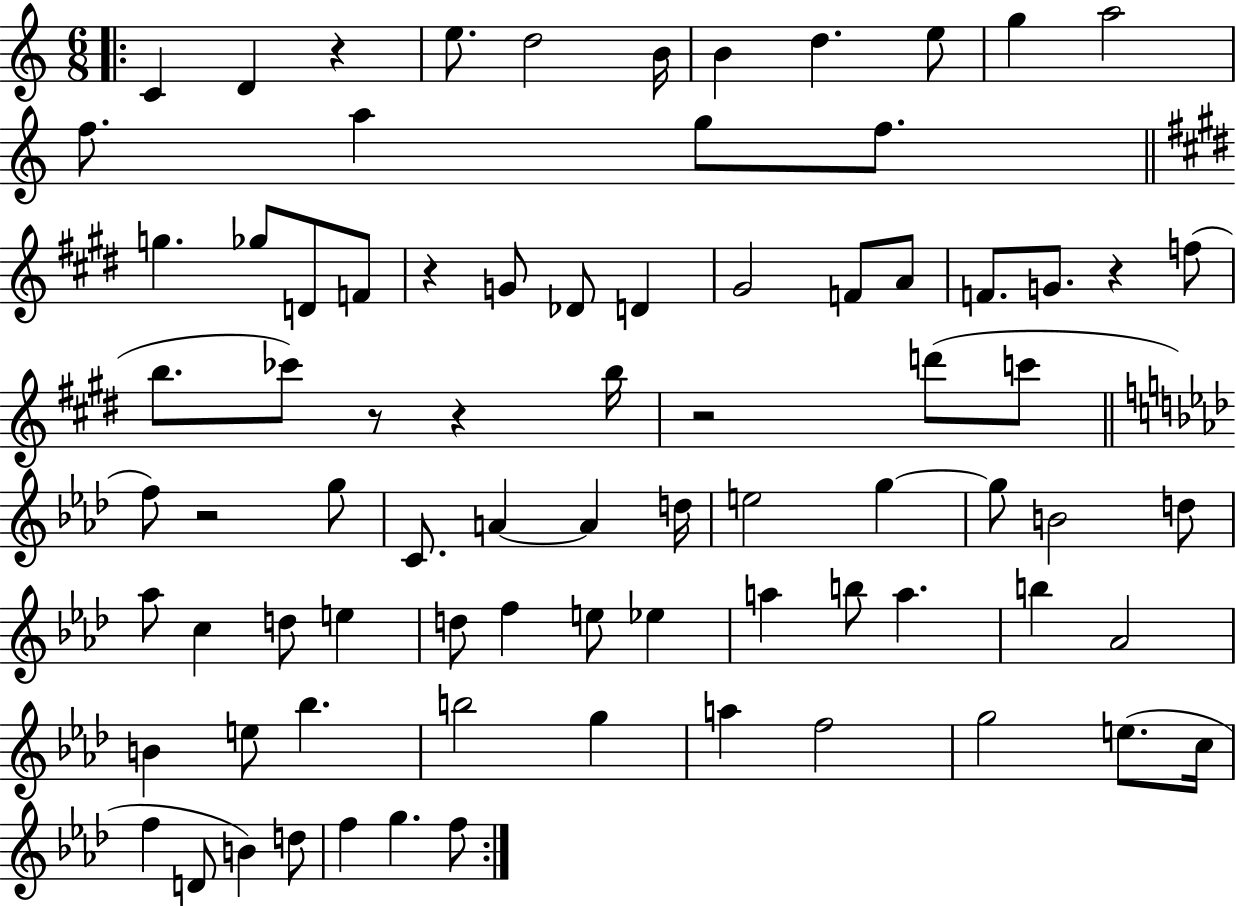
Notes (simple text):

C4/q D4/q R/q E5/e. D5/h B4/s B4/q D5/q. E5/e G5/q A5/h F5/e. A5/q G5/e F5/e. G5/q. Gb5/e D4/e F4/e R/q G4/e Db4/e D4/q G#4/h F4/e A4/e F4/e. G4/e. R/q F5/e B5/e. Cb6/e R/e R/q B5/s R/h D6/e C6/e F5/e R/h G5/e C4/e. A4/q A4/q D5/s E5/h G5/q G5/e B4/h D5/e Ab5/e C5/q D5/e E5/q D5/e F5/q E5/e Eb5/q A5/q B5/e A5/q. B5/q Ab4/h B4/q E5/e Bb5/q. B5/h G5/q A5/q F5/h G5/h E5/e. C5/s F5/q D4/e B4/q D5/e F5/q G5/q. F5/e